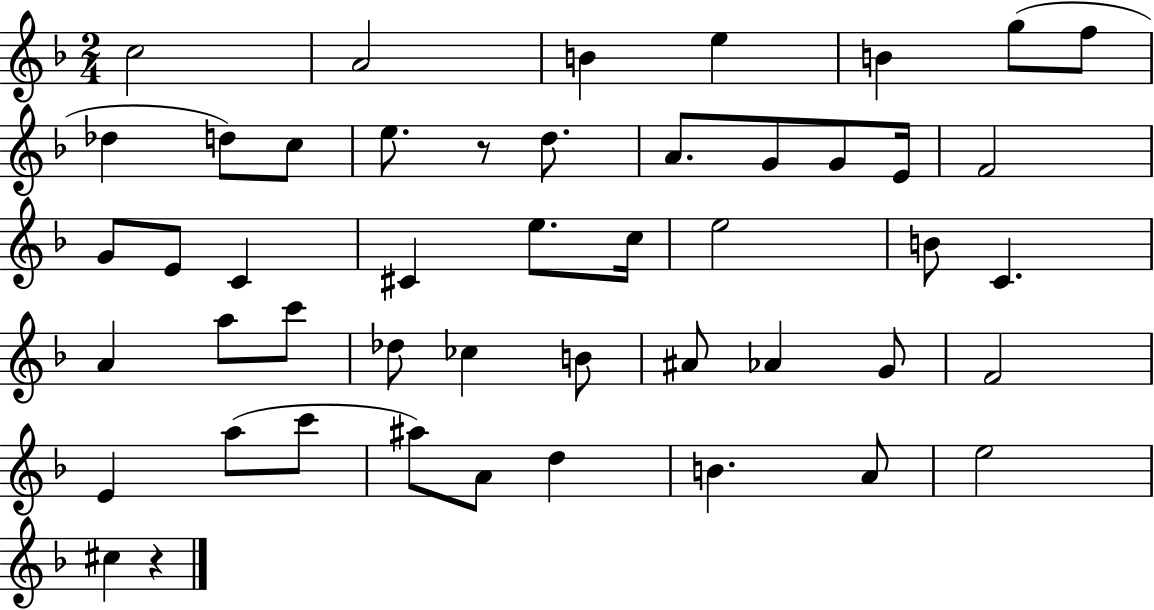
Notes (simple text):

C5/h A4/h B4/q E5/q B4/q G5/e F5/e Db5/q D5/e C5/e E5/e. R/e D5/e. A4/e. G4/e G4/e E4/s F4/h G4/e E4/e C4/q C#4/q E5/e. C5/s E5/h B4/e C4/q. A4/q A5/e C6/e Db5/e Cb5/q B4/e A#4/e Ab4/q G4/e F4/h E4/q A5/e C6/e A#5/e A4/e D5/q B4/q. A4/e E5/h C#5/q R/q